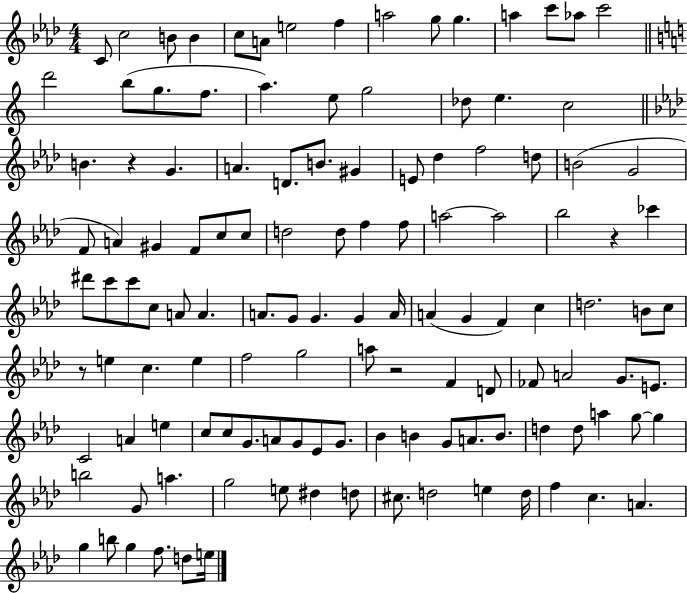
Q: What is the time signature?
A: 4/4